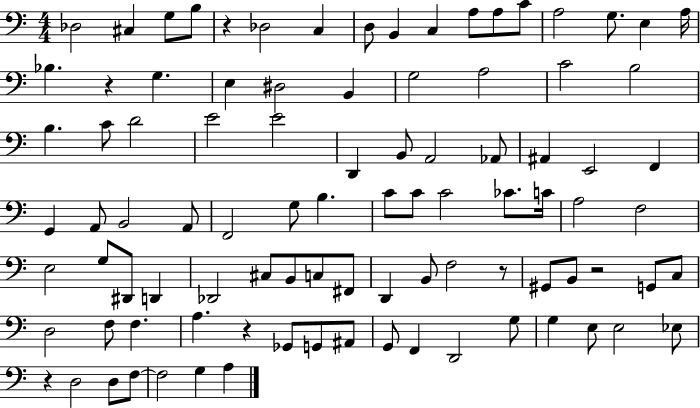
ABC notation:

X:1
T:
M:4/4
L:1/8
K:C clef=bass
_D,4 ^C,2 G, B, | z2 _D,4 C,2 | D, B,,2 C,2 A, A, C | A,4 G,3/2 E,2 A,/2 |
_B,3 z2 G,3 | E,2 ^D,4 B,,2 | G,4 A,4 | C4 B,4 |
B,3 C D4 | E4 E4 | D,,2 B,, A,,4 _A,, | ^A,,2 E,,4 F,,2 |
G,,2 A,, B,,4 A,, | F,,4 G, B,3 | C C C4 _C3/2 =C/2 | A,4 F,4 |
E,4 G, ^D,, =D,,2 | _D,,4 ^C, B,, =C, ^F,, | D,,2 B,, F,4 z | ^G,, B,, z4 =G,, C, |
D,4 F, F,3 | A,3 z2 _G,, =G,, ^A,, | G,, F,,2 D,,4 G, | G,2 E, E,4 _E, |
z2 D,4 D, F,- | F,4 G,2 A,2 |]